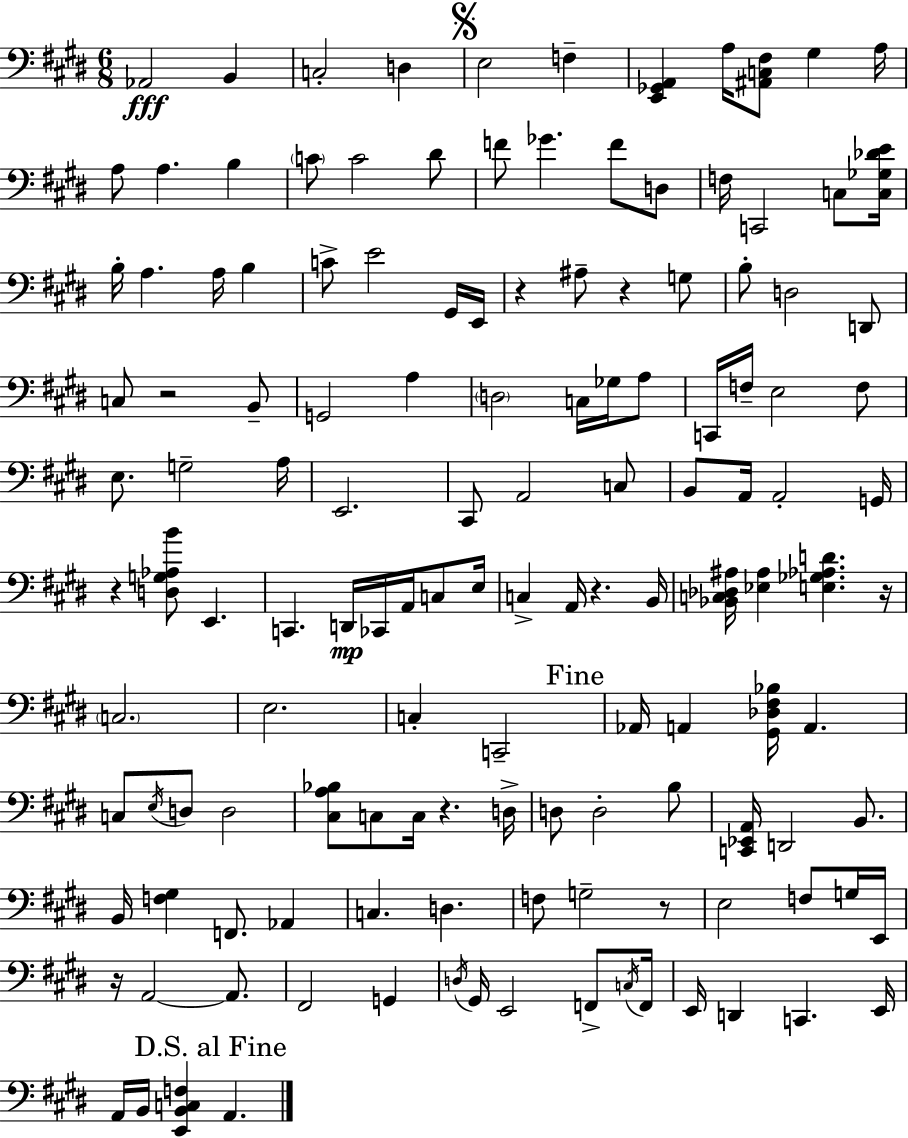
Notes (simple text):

Ab2/h B2/q C3/h D3/q E3/h F3/q [E2,Gb2,A2]/q A3/s [A#2,C3,F#3]/e G#3/q A3/s A3/e A3/q. B3/q C4/e C4/h D#4/e F4/e Gb4/q. F4/e D3/e F3/s C2/h C3/e [C3,Gb3,Db4,E4]/s B3/s A3/q. A3/s B3/q C4/e E4/h G#2/s E2/s R/q A#3/e R/q G3/e B3/e D3/h D2/e C3/e R/h B2/e G2/h A3/q D3/h C3/s Gb3/s A3/e C2/s F3/s E3/h F3/e E3/e. G3/h A3/s E2/h. C#2/e A2/h C3/e B2/e A2/s A2/h G2/s R/q [D3,G3,Ab3,B4]/e E2/q. C2/q. D2/s Cb2/s A2/s C3/e E3/s C3/q A2/s R/q. B2/s [Bb2,C3,Db3,A#3]/s [Eb3,A#3]/q [E3,Gb3,Ab3,D4]/q. R/s C3/h. E3/h. C3/q C2/h Ab2/s A2/q [G#2,Db3,F#3,Bb3]/s A2/q. C3/e {E3/s} D3/e D3/h [C#3,A3,Bb3]/e C3/e C3/s R/q. D3/s D3/e D3/h B3/e [C2,Eb2,A2]/s D2/h B2/e. B2/s [F3,G#3]/q F2/e. Ab2/q C3/q. D3/q. F3/e G3/h R/e E3/h F3/e G3/s E2/s R/s A2/h A2/e. F#2/h G2/q {D3/s} G#2/s E2/h F2/e {C3/s} F2/s E2/s D2/q C2/q. E2/s A2/s B2/s [E2,B2,C3,F3]/q A2/q.